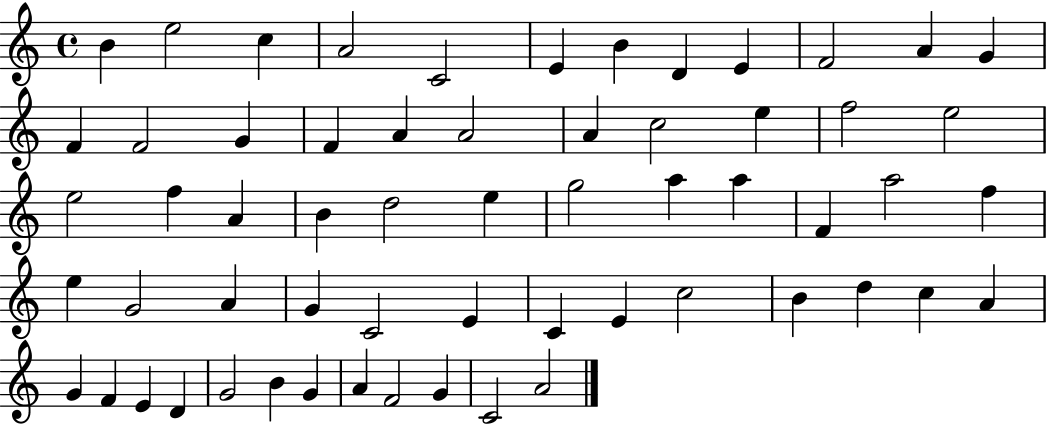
X:1
T:
M:C
L:1/8
K:C
B2 e4 c2 | A4 C4 | E2 B2 D2 E2 | F4 A2 G2 |
F2 F4 G2 | F2 A2 A4 | A2 c4 e2 | f4 e4 |
e4 f2 A2 | B2 d4 e2 | g4 a2 a2 | F2 a4 f2 |
e2 G4 A2 | G2 C4 E2 | C2 E2 c4 | B2 d2 c2 A2 |
G2 F2 E2 D2 | G4 B2 G2 | A2 F4 G2 | C4 A4 |]